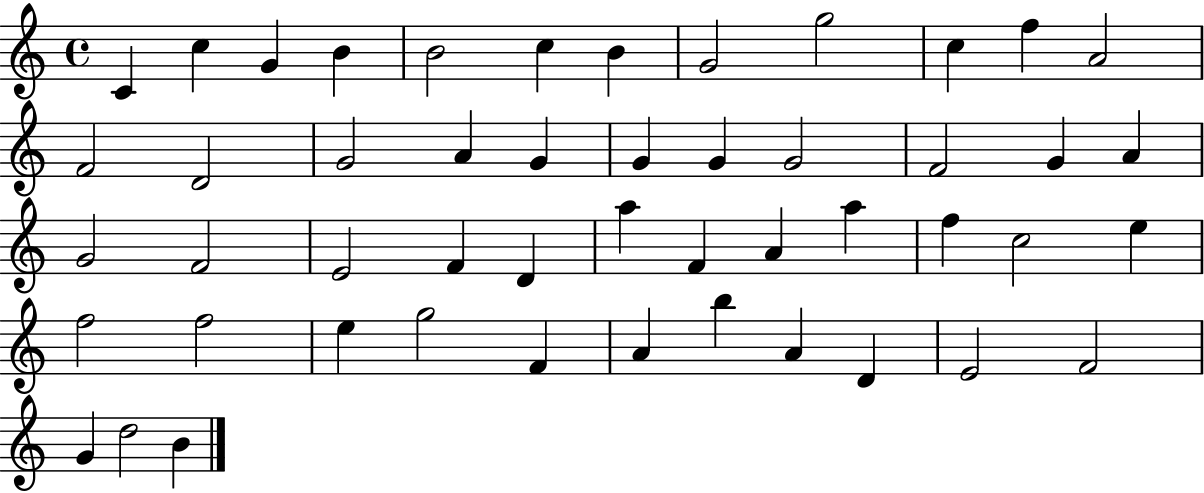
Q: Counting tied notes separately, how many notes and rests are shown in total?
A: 49